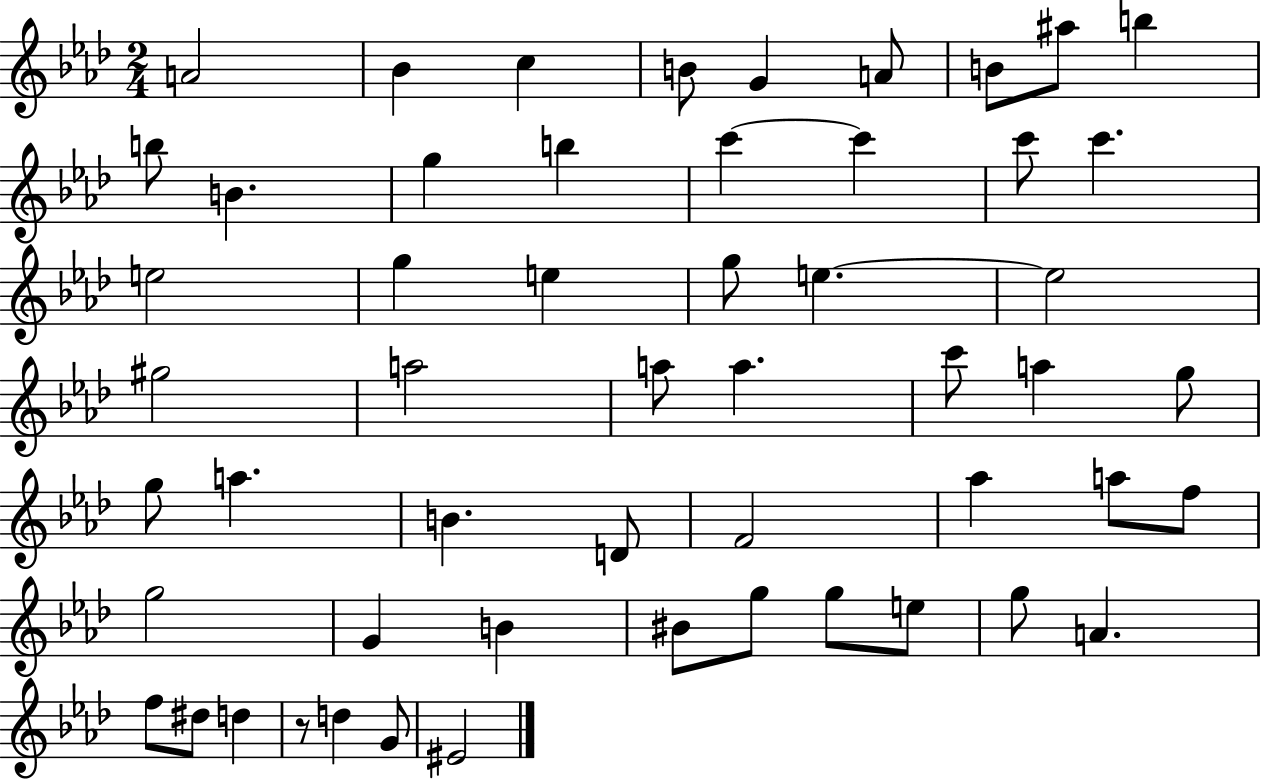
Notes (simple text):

A4/h Bb4/q C5/q B4/e G4/q A4/e B4/e A#5/e B5/q B5/e B4/q. G5/q B5/q C6/q C6/q C6/e C6/q. E5/h G5/q E5/q G5/e E5/q. E5/h G#5/h A5/h A5/e A5/q. C6/e A5/q G5/e G5/e A5/q. B4/q. D4/e F4/h Ab5/q A5/e F5/e G5/h G4/q B4/q B#4/e G5/e G5/e E5/e G5/e A4/q. F5/e D#5/e D5/q R/e D5/q G4/e E#4/h